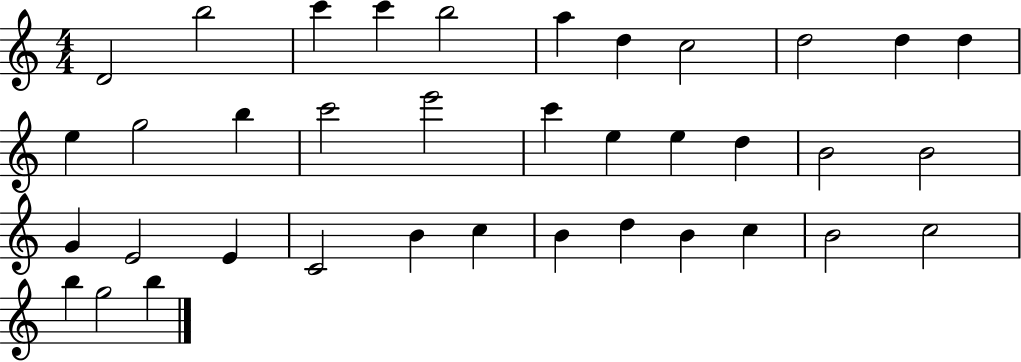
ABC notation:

X:1
T:
M:4/4
L:1/8
K:C
D4 b4 | c'2 c'2 b4 | a2 d2 c4 | d4 d2 d2 |
e2 g4 b2 | c'4 e'4 | c'2 e2 e2 d2 | B4 B4 |
G2 E4 E2 | C4 B2 c2 | B2 d2 B2 c2 | B4 c4 |
b2 g4 b2 |]